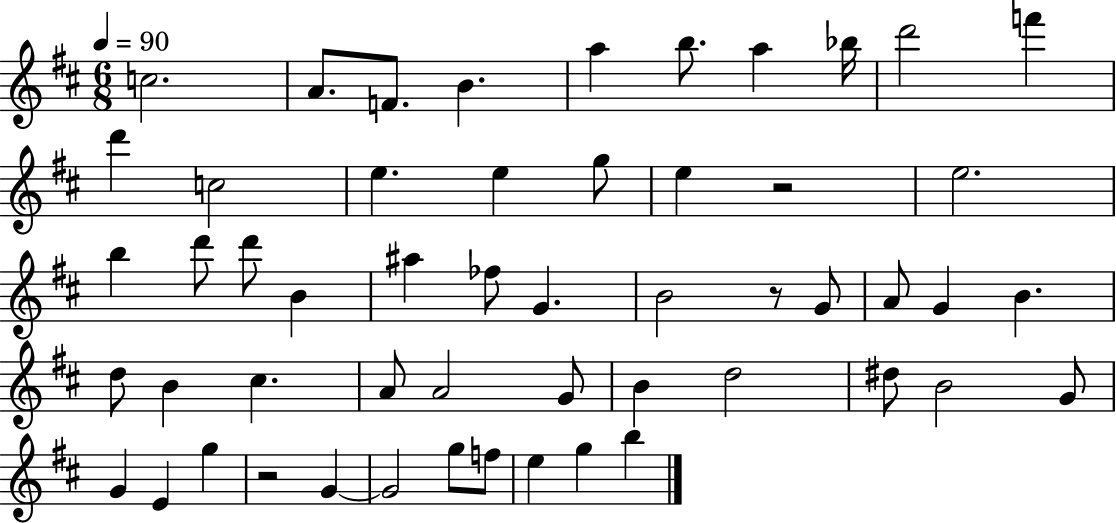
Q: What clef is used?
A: treble